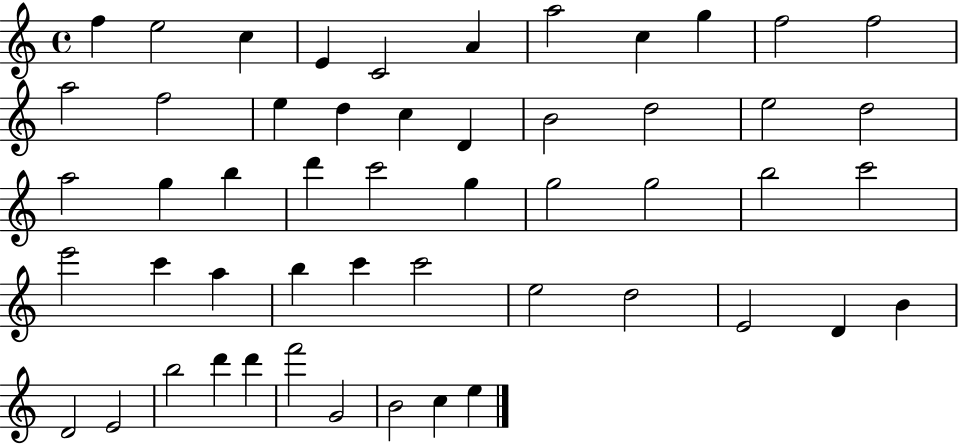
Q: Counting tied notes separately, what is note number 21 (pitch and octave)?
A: D5